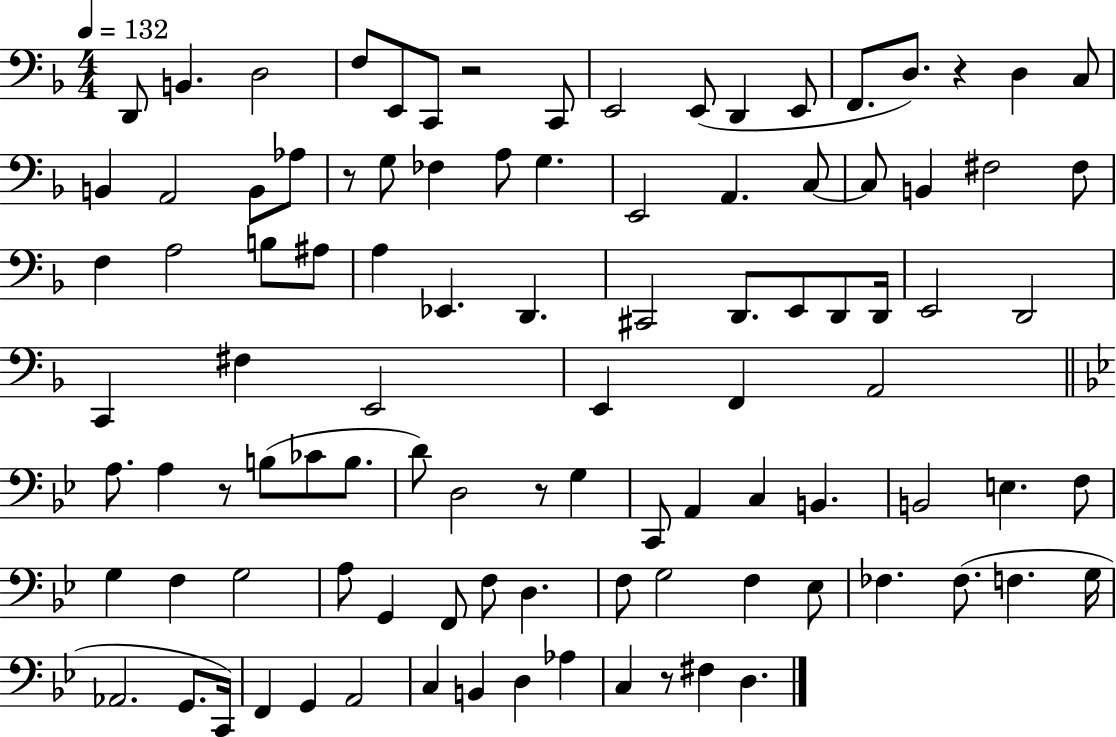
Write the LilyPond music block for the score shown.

{
  \clef bass
  \numericTimeSignature
  \time 4/4
  \key f \major
  \tempo 4 = 132
  d,8 b,4. d2 | f8 e,8 c,8 r2 c,8 | e,2 e,8( d,4 e,8 | f,8. d8.) r4 d4 c8 | \break b,4 a,2 b,8 aes8 | r8 g8 fes4 a8 g4. | e,2 a,4. c8~ | c8 b,4 fis2 fis8 | \break f4 a2 b8 ais8 | a4 ees,4. d,4. | cis,2 d,8. e,8 d,8 d,16 | e,2 d,2 | \break c,4 fis4 e,2 | e,4 f,4 a,2 | \bar "||" \break \key bes \major a8. a4 r8 b8( ces'8 b8. | d'8) d2 r8 g4 | c,8 a,4 c4 b,4. | b,2 e4. f8 | \break g4 f4 g2 | a8 g,4 f,8 f8 d4. | f8 g2 f4 ees8 | fes4. fes8.( f4. g16 | \break aes,2. g,8. c,16) | f,4 g,4 a,2 | c4 b,4 d4 aes4 | c4 r8 fis4 d4. | \break \bar "|."
}